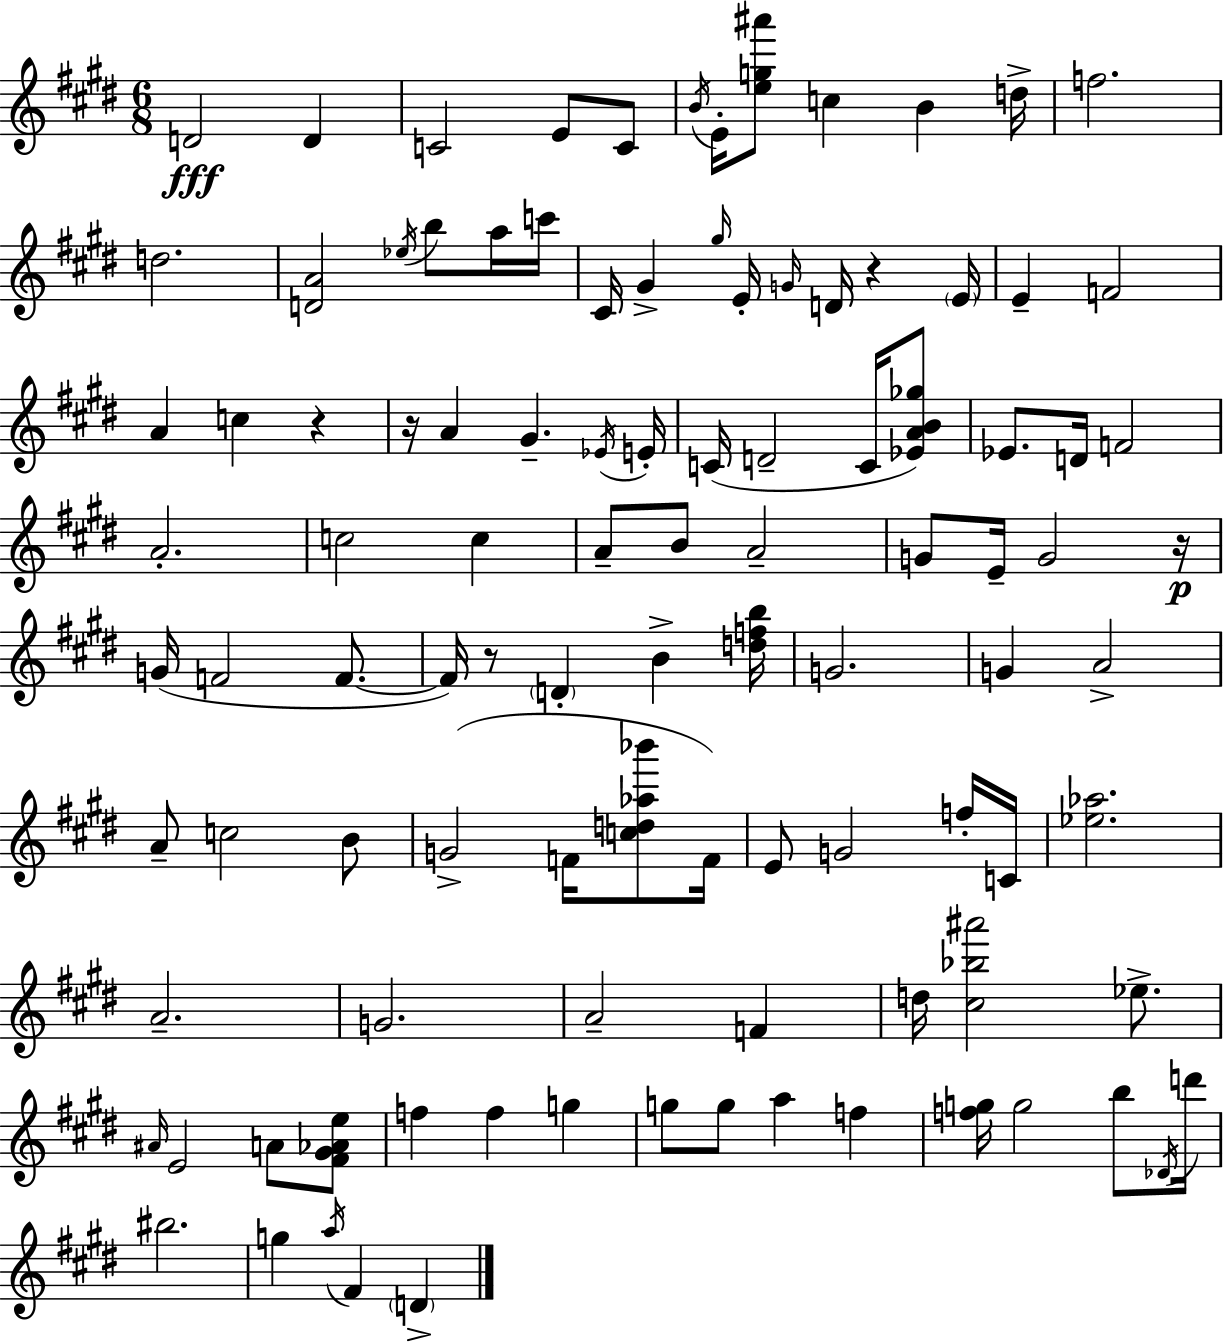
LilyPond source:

{
  \clef treble
  \numericTimeSignature
  \time 6/8
  \key e \major
  d'2\fff d'4 | c'2 e'8 c'8 | \acciaccatura { b'16 } e'16-. <e'' g'' ais'''>8 c''4 b'4 d''16-> | f''2. | \break d''2. | <d' a'>2 \acciaccatura { ees''16 } b''8 a''16 c'''16 | cis'16 gis'4-> \grace { gis''16 } e'16-. \grace { g'16 } d'16 r4 \parenthesize e'16 | e'4-- f'2 | \break a'4 c''4 r4 | r16 a'4 gis'4.-- \acciaccatura { ees'16 } e'16-. | c'16( d'2-- c'16 <ees' a' b' ges''>8) | ees'8. d'16 f'2 | \break a'2.-. | c''2 c''4 | a'8-- b'8 a'2-- | g'8 e'16-- g'2 r16\p | \break g'16( f'2 f'8.~ | f'16) r8 \parenthesize d'4-. b'4-> <d'' f'' b''>16 | g'2. | g'4 a'2-> | \break a'8-- c''2 b'8 | g'2->( f'16 <c'' d'' aes'' bes'''>8 f'16) | e'8 g'2 f''16-. c'16 | <ees'' aes''>2. | \break a'2.-- | g'2. | a'2-- f'4 | d''16 <cis'' bes'' ais'''>2 ees''8.-> | \break \grace { ais'16 } e'2 a'8 <fis' gis' aes' e''>8 | f''4 f''4 g''4 | g''8 g''8 a''4 f''4 | <f'' g''>16 g''2 b''8 \acciaccatura { des'16 } d'''16 | \break bis''2. | g''4 \acciaccatura { a''16 } fis'4 \parenthesize d'4-> | \bar "|."
}